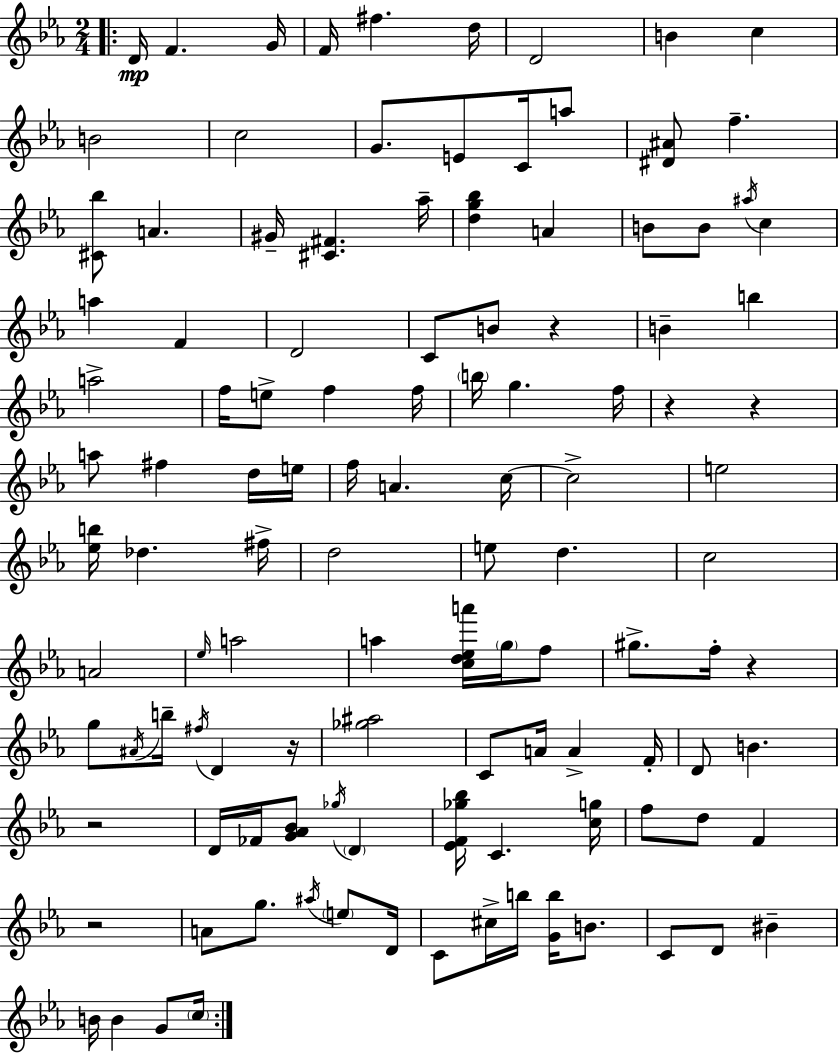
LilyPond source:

{
  \clef treble
  \numericTimeSignature
  \time 2/4
  \key ees \major
  \repeat volta 2 { \bar ".|:" d'16\mp f'4. g'16 | f'16 fis''4. d''16 | d'2 | b'4 c''4 | \break b'2 | c''2 | g'8. e'8 c'16 a''8 | <dis' ais'>8 f''4.-- | \break <cis' bes''>8 a'4. | gis'16-- <cis' fis'>4. aes''16-- | <d'' g'' bes''>4 a'4 | b'8 b'8 \acciaccatura { ais''16 } c''4 | \break a''4 f'4 | d'2 | c'8 b'8 r4 | b'4-- b''4 | \break a''2-> | f''16 e''8-> f''4 f''16 | \parenthesize b''16 g''4. f''16 | r4 r4 | \break a''8 fis''4 d''16 e''16 | f''16 a'4. c''16~ | c''2-> | e''2 | \break <ees'' b''>16 des''4. fis''16-> | d''2 | e''8 d''4. | c''2 | \break a'2 | \grace { ees''16 } a''2 | a''4 <c'' d'' ees'' a'''>16 \parenthesize g''16 f''8 | gis''8.-> f''16-. r4 | \break g''8 \acciaccatura { ais'16 } b''16-- \acciaccatura { fis''16 } d'4 r16 | <ges'' ais''>2 | c'8 a'16 a'4-> f'16-. | d'8 b'4. | \break r2 | d'16 fes'16 <g' aes' bes'>8 \acciaccatura { ges''16 } \parenthesize d'4 | <ees' f' ges'' bes''>16 c'4. <c'' g''>16 | f''8 d''8 f'4 | \break r2 | a'8 g''8. \acciaccatura { ais''16 } \parenthesize e''8 d'16 | c'8 cis''16-> b''16 <g' b''>16 b'8. | c'8 d'8 bis'4-- | \break b'16 b'4 g'8 \parenthesize c''16 | }
}